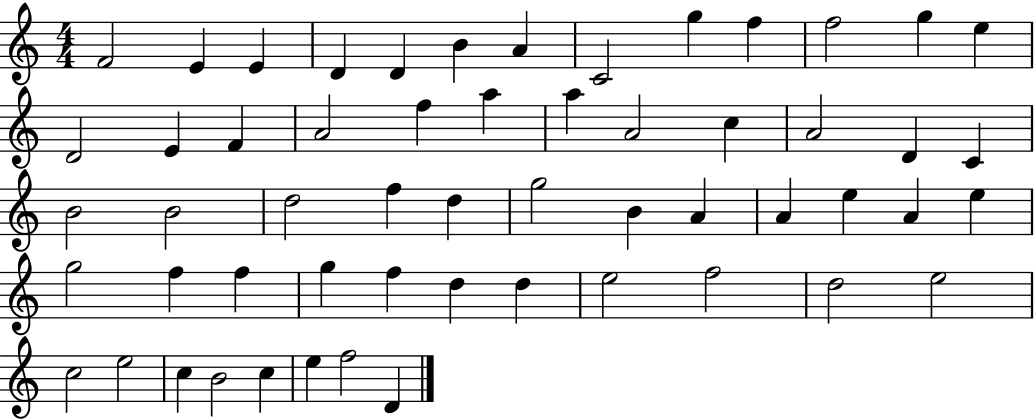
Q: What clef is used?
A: treble